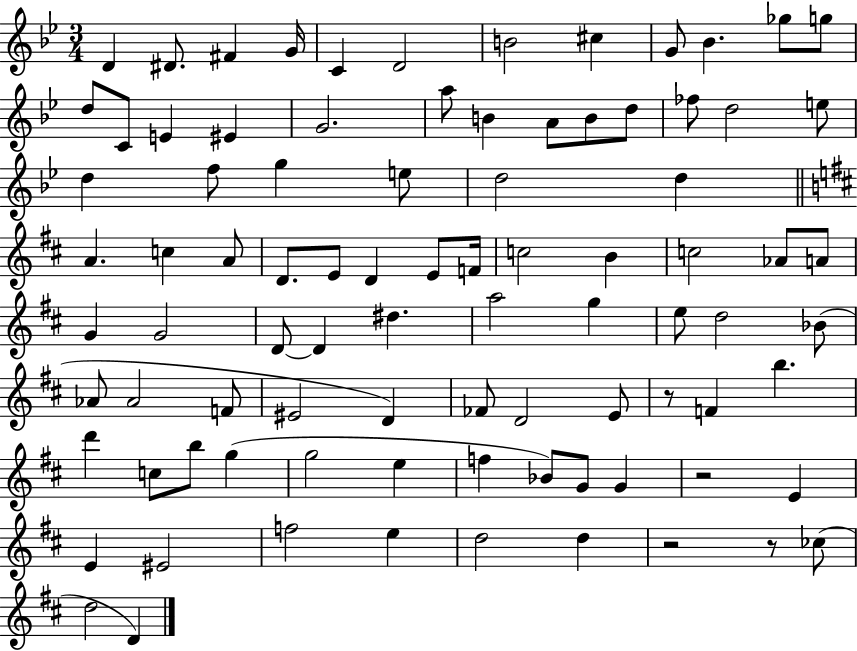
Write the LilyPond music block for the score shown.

{
  \clef treble
  \numericTimeSignature
  \time 3/4
  \key bes \major
  d'4 dis'8. fis'4 g'16 | c'4 d'2 | b'2 cis''4 | g'8 bes'4. ges''8 g''8 | \break d''8 c'8 e'4 eis'4 | g'2. | a''8 b'4 a'8 b'8 d''8 | fes''8 d''2 e''8 | \break d''4 f''8 g''4 e''8 | d''2 d''4 | \bar "||" \break \key d \major a'4. c''4 a'8 | d'8. e'8 d'4 e'8 f'16 | c''2 b'4 | c''2 aes'8 a'8 | \break g'4 g'2 | d'8~ d'4 dis''4. | a''2 g''4 | e''8 d''2 bes'8( | \break aes'8 aes'2 f'8 | eis'2 d'4) | fes'8 d'2 e'8 | r8 f'4 b''4. | \break d'''4 c''8 b''8 g''4( | g''2 e''4 | f''4 bes'8) g'8 g'4 | r2 e'4 | \break e'4 eis'2 | f''2 e''4 | d''2 d''4 | r2 r8 ces''8( | \break d''2 d'4) | \bar "|."
}